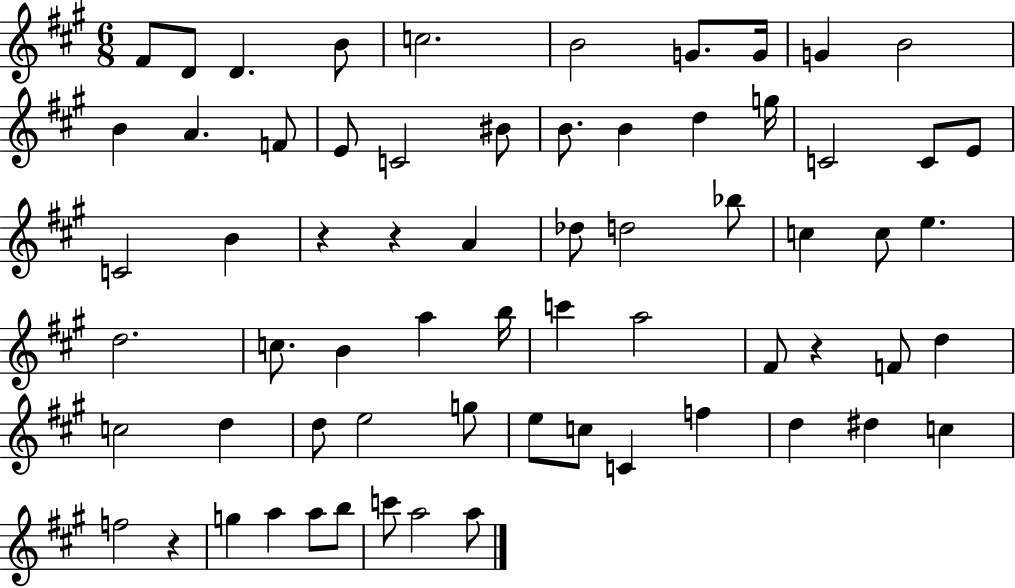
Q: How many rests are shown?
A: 4